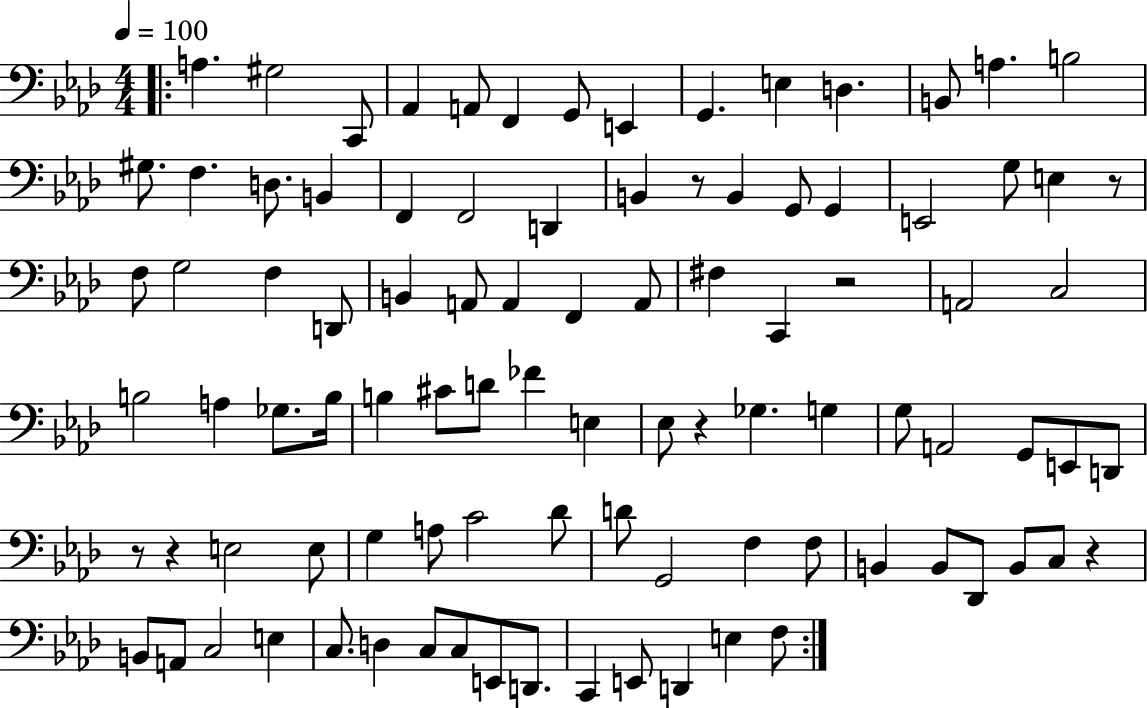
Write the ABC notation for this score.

X:1
T:
M:4/4
L:1/8
Q:1/4=100
K:Ab clef=bass
|: =A,3 ^G,4 C,, | A,,2 =A,, F,,2 G,, =E,,2 | G,,3 =E,2 =D,3 | =B,, =A,3 =B,4 |
^G,3/2 F,3 =D,3/2 =B,,2 | F,,2 F,,4 =D,,2 | =B,,2 z =B,,2 G,, G,,2 | =E,,4 G, =E,2 z |
F, G,4 F,2 =D,, | =B,,2 =A,, =A,,2 F,,2 =A,, | ^F,2 C,,2 z4 | =A,,4 C,4 |
=B,4 =A,2 _G,3/2 =B,/2 | =B,2 ^C =D _F2 =E,2 | E, z2 _G,3 =G,2 | G, =A,,4 G,, =E,, =D,, |
z z2 =E,4 =E, | G,2 =A, C4 D | =D G,,4 F,2 F, | =B,,2 =B,, D,, =B,, C, z2 |
=B,, =A,, C,4 =E,2 | C,3/2 =D,2 C, C, =E,, =D,,3/2 | C,,2 =E,, =D,,2 =E,2 F, :|